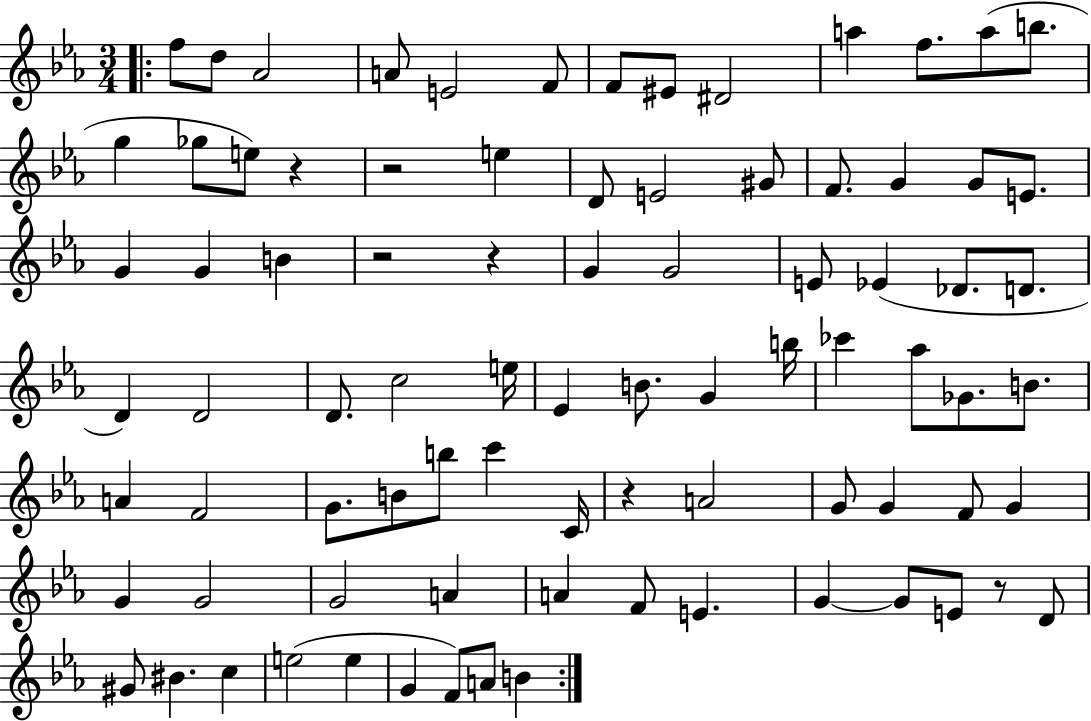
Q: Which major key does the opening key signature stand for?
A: Eb major